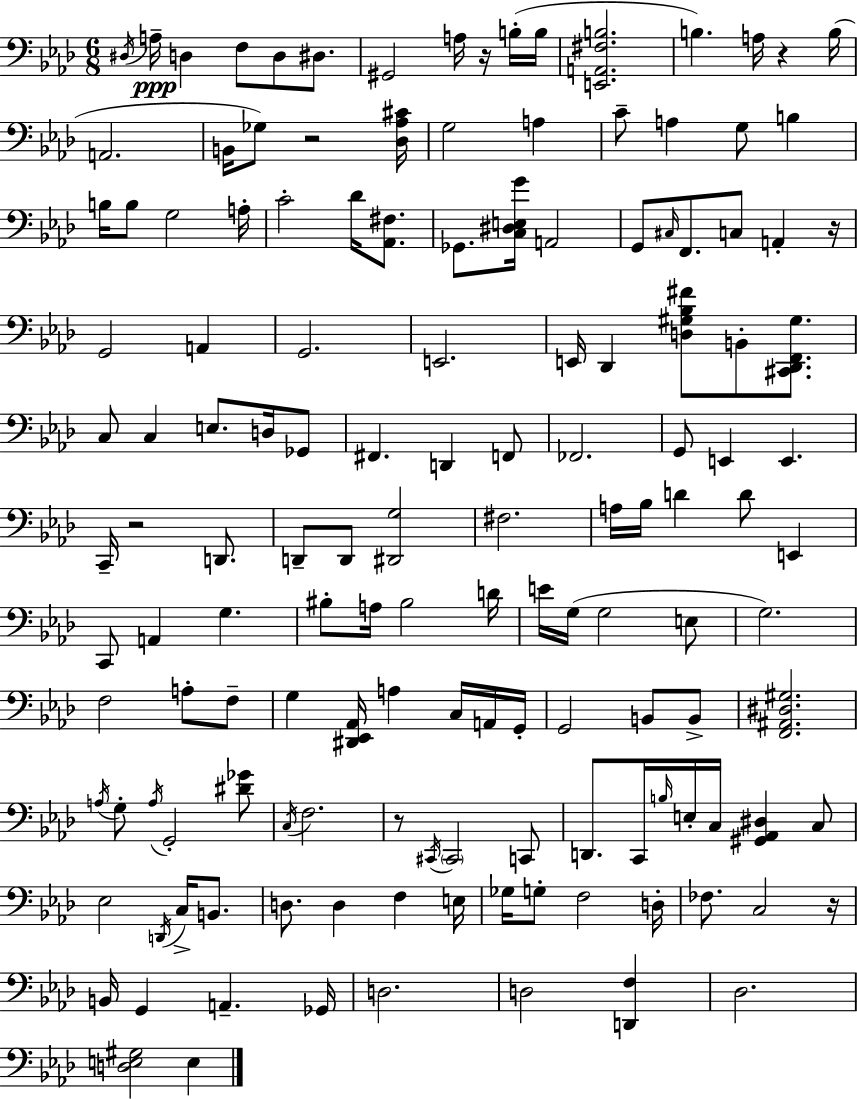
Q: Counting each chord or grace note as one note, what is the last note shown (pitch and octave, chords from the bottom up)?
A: E3